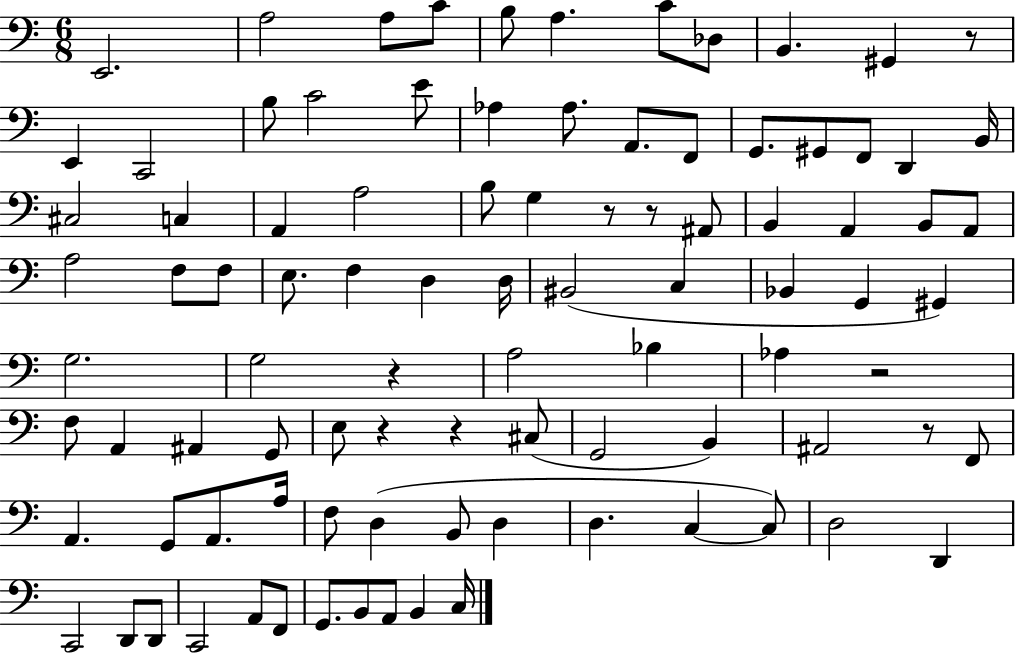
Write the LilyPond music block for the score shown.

{
  \clef bass
  \numericTimeSignature
  \time 6/8
  \key c \major
  e,2. | a2 a8 c'8 | b8 a4. c'8 des8 | b,4. gis,4 r8 | \break e,4 c,2 | b8 c'2 e'8 | aes4 aes8. a,8. f,8 | g,8. gis,8 f,8 d,4 b,16 | \break cis2 c4 | a,4 a2 | b8 g4 r8 r8 ais,8 | b,4 a,4 b,8 a,8 | \break a2 f8 f8 | e8. f4 d4 d16 | bis,2( c4 | bes,4 g,4 gis,4) | \break g2. | g2 r4 | a2 bes4 | aes4 r2 | \break f8 a,4 ais,4 g,8 | e8 r4 r4 cis8( | g,2 b,4) | ais,2 r8 f,8 | \break a,4. g,8 a,8. a16 | f8 d4( b,8 d4 | d4. c4~ c8) | d2 d,4 | \break c,2 d,8 d,8 | c,2 a,8 f,8 | g,8. b,8 a,8 b,4 c16 | \bar "|."
}